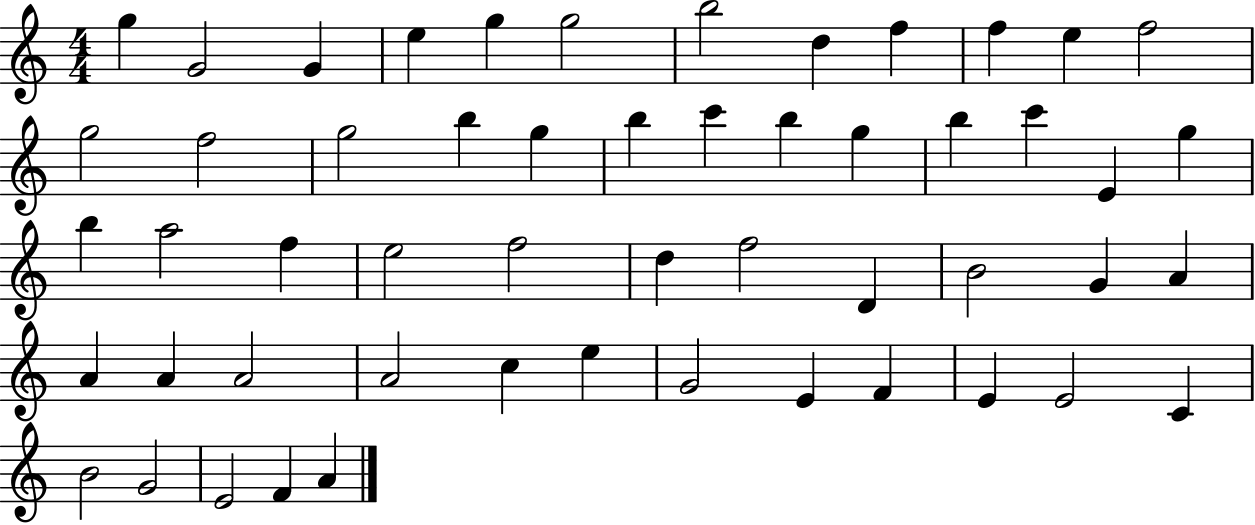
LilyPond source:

{
  \clef treble
  \numericTimeSignature
  \time 4/4
  \key c \major
  g''4 g'2 g'4 | e''4 g''4 g''2 | b''2 d''4 f''4 | f''4 e''4 f''2 | \break g''2 f''2 | g''2 b''4 g''4 | b''4 c'''4 b''4 g''4 | b''4 c'''4 e'4 g''4 | \break b''4 a''2 f''4 | e''2 f''2 | d''4 f''2 d'4 | b'2 g'4 a'4 | \break a'4 a'4 a'2 | a'2 c''4 e''4 | g'2 e'4 f'4 | e'4 e'2 c'4 | \break b'2 g'2 | e'2 f'4 a'4 | \bar "|."
}